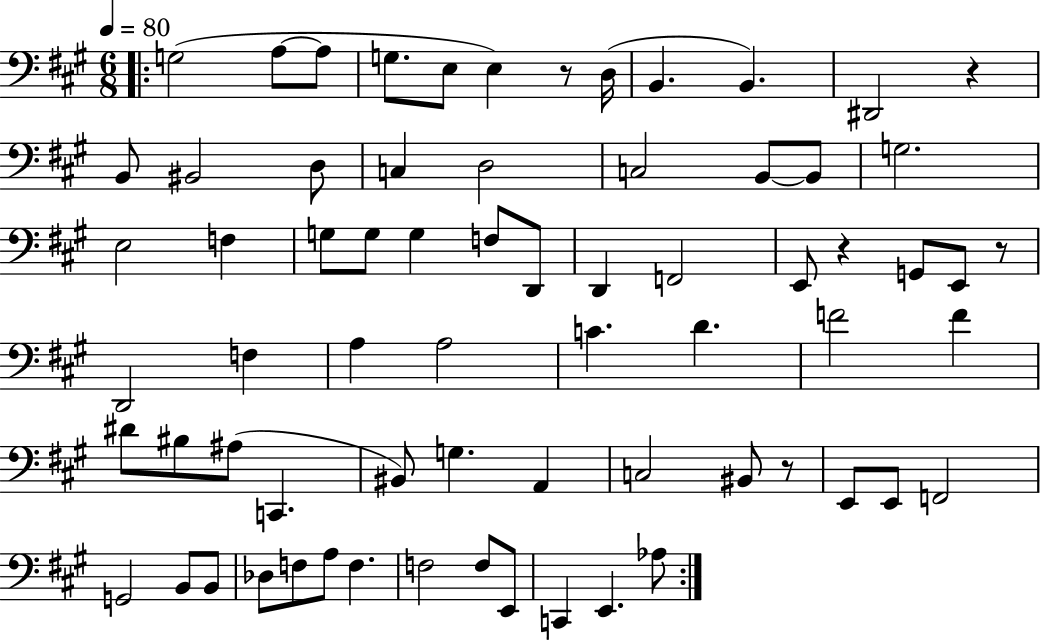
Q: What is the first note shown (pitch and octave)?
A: G3